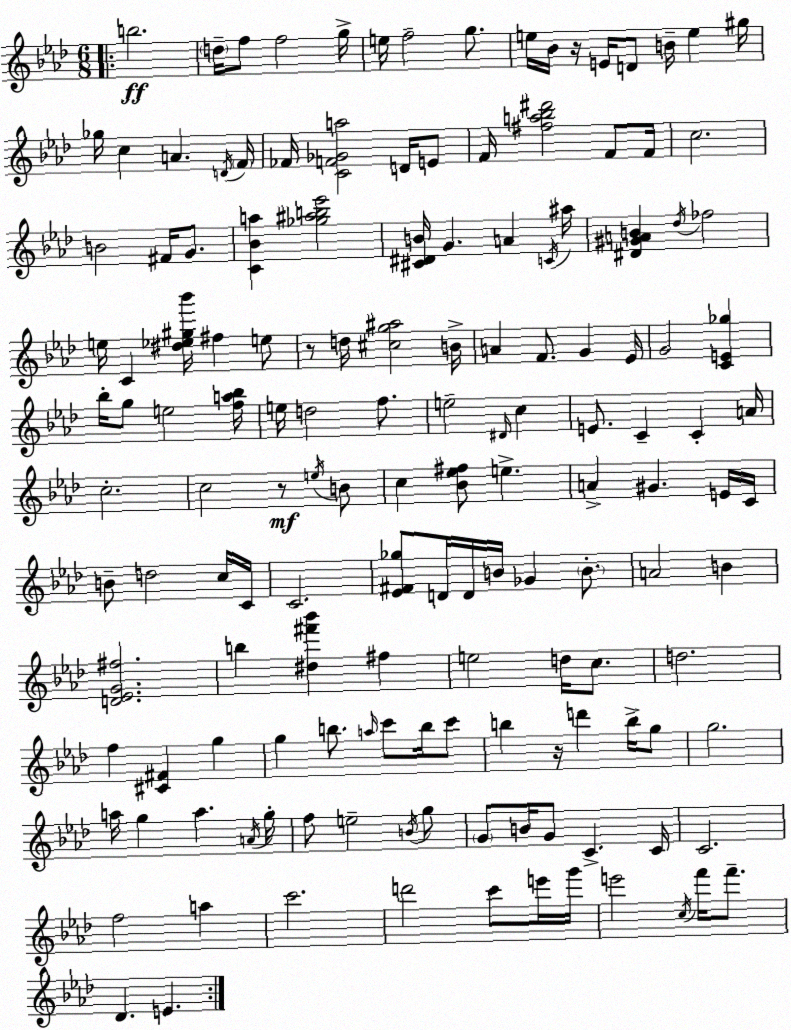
X:1
T:
M:6/8
L:1/8
K:Fm
|: !ff!=b6 | !tenuto!=d/2 f f4 !accent!g/2 | =e/2 !tenuto!f4 g3/2 | =e/2 B/2 z/2 =E/2 =D !tenuto!=B/2 =e2 ^g/2 |
_g/2 c2 =A3 {/=D/2} F/2 | _F/2 [C=F_G=a]4 =D/2 =E | F/2 [^f=ab^d']4 =F =F/2 | c6 |
=B4 ^F/2 G3/2 | [CB=a]2 [_g^a=be']4 | [^C^D=B]/2 G3 =A2 {/=C/2} ^a/2 | [^D^G=A=B]2 {/_d/2} _f4 |
=e/2 C2 [^d_e^gb']/2 ^f2 =e | z =d/2 [^cg^a]4 !accent!=B/2 | =A2 F3/2 G2 E/2 | G4 [C=E_g]2 |
.b/2 g =e4 [f=ab]/2 | =e/2 =d4 f3/2 | !tenuto!=e4 {^D/2} c2 | =E3/2 !tenuto!C2 .C2 =A/2 |
.c6 | c4 !mf!z {/=e/2} =B | c2 [Be^f] !accent!=e3 | !accent!=A2 ^G3 =E/2 C/2 |
!tenuto!=B =d4 c/2 C/2 | C6 | [E^F_g] =D/2 =D/2 =B/2 _G2 .=B3/2 | =A4 =B2 |
[=DEG^f]6 | =b2 [^d^f'_b']2 ^f2 | =e4 =d/2 c3/2 | =d6 |
f2 [^C^F]2 g2 | g2 =b3/2 {=a/2} c' =b/2 c' | =b2 z/2 =d'2 !accent!=b/2 g | g6 |
=a/2 g2 =a3 {/=A/2} .g/2 | f !tenuto!=e4 {/=B/2} g | G =B/2 G !accent!C3 C/2 | C6 |
f4 =a2 | c'6 | =d'4 c' =e'/2 g'/2 | =e'4 {/c/2} f'/2 !tenuto!f'3/2 |
D3 =E3 :|